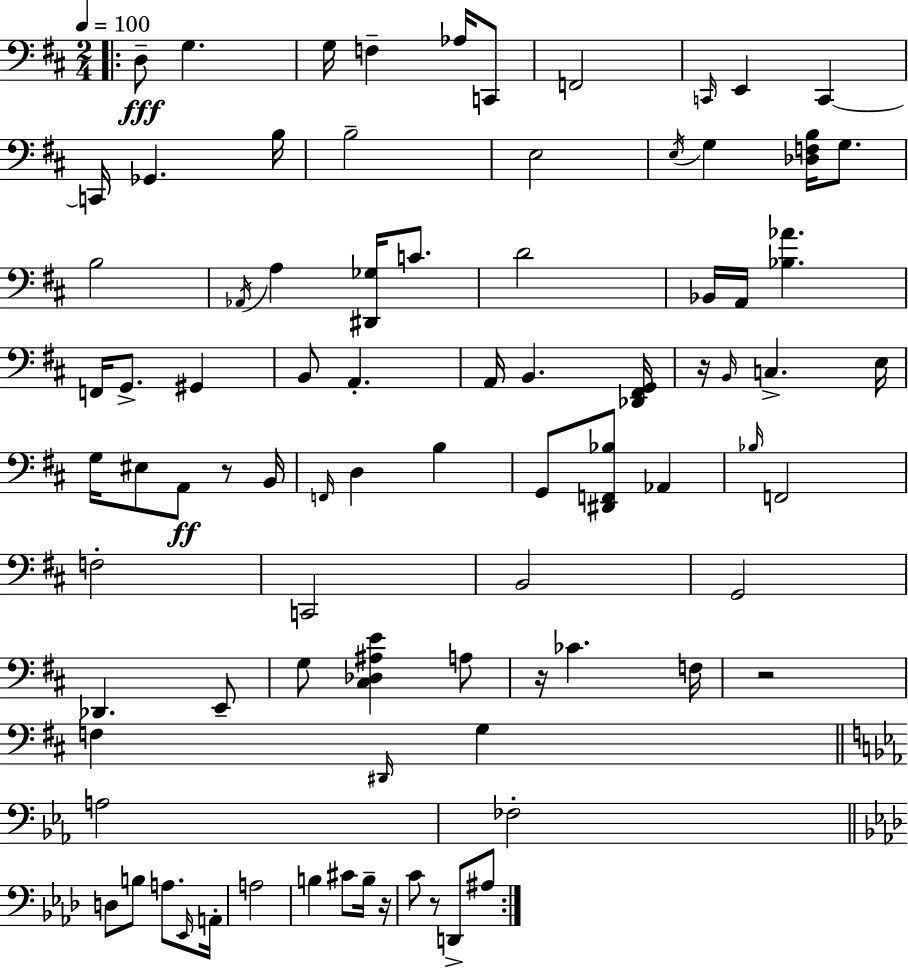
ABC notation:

X:1
T:
M:2/4
L:1/8
Q:1/4=100
K:D clef=bass
|: !fff!!tenuto!D, G,3 | G,/2 !tenuto!=F,2 _A,/2 =C,, | =F,,4 | {=C,,/2} E,,2 =C,,2- |
=C,,/2 _G,,3 B,/2 | !tenuto!B,4 | E,4 | {/E,/2} G,2 [_D,=F,B,]/2 G,3/2 |
B,4 | {/_A,,/2} =A,2 [^D,,_G,]/2 =C3/2 | D4 | _B,,/2 A,,/2 [_B,_A]3 |
=F,,/2 !accent!G,,3/2 ^G,,2 | B,, .A,,3 | A,,/2 B,,3 [_D,,F,,G,,]/2 | z/2 {B,,/2} !accent!=C,3 E,/2 |
G,/2 ^E, !ff!A,, z B,,/2 | {=F,,/2} D,2 B,2 | G,, [^D,,=F,,_B,] _A,,2 | {_B,/2} =F,,4 |
.=F,4 | =C,,4 | B,,4 | G,,4 |
_D,,3 !tenuto!E,, | G, [C,_D,^A,E]2 =A, | z/2 _C3 =F,/2 | z4 |
=F,2 {^D,,/2} G,2 ||
K:Eb clef=bass
=A,4 | ._F,4 ||
K:Ab clef=bass
=D, =B, =A,3/2 {E,,/2} .=A,,/2 | =A,4 | =B,2 ^C !tenuto!=B,/2 z/2 | C z !accent!=D,, ^A, :|